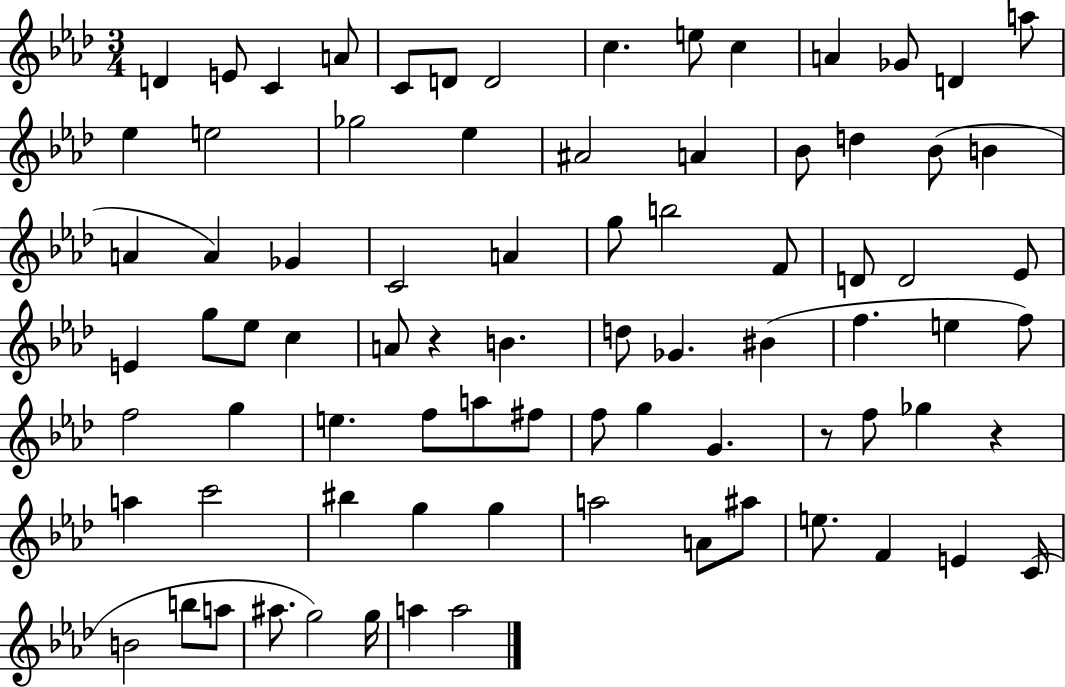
X:1
T:
M:3/4
L:1/8
K:Ab
=D2 =E C2 =A | C =D =D4 | c3 =e c2 | =A2 _G =D2 =a |
e2 =e4 | _g4 e2 | ^A4 =A2 | B =d2 (B =B2 |
=A2 =A2) _G2 | C4 =A2 | g =b4 F | =D =D4 E |
=E2 g _e c2 | =A z2 =B3 | =d _G3 (^B2 | f3 =e2 f) |
f4 g2 | =e3 f =a ^f | f g2 G3 | z f _g2 z2 |
=a2 c'4 | ^b2 g2 g2 | =a4 =A ^a | =e3/2 F2 =E2 (C/2 |
=B4 =b =a | ^a3/2 g4) g/2 | =a2 =a4 |]